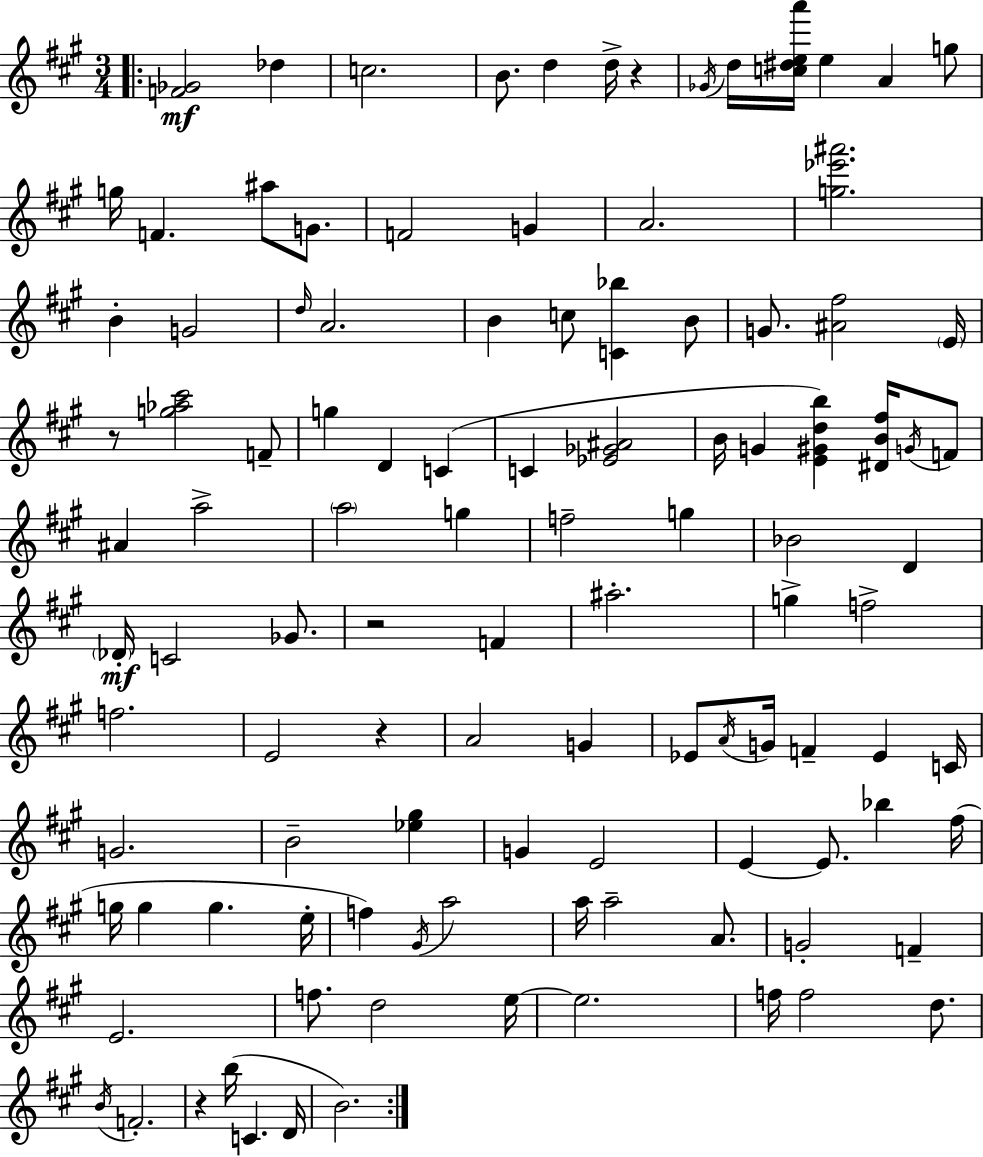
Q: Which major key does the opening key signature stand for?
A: A major